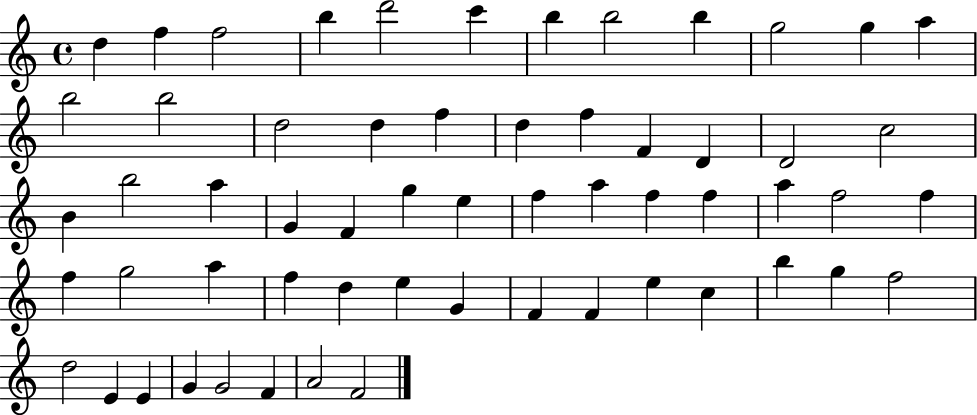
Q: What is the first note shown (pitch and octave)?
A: D5